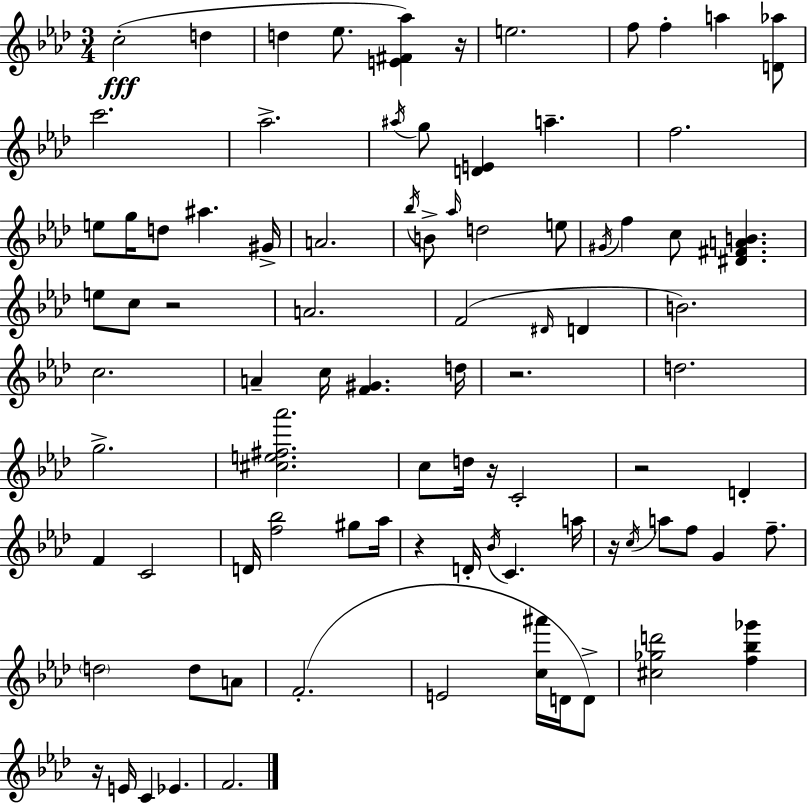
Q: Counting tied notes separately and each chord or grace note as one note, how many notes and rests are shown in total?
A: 88